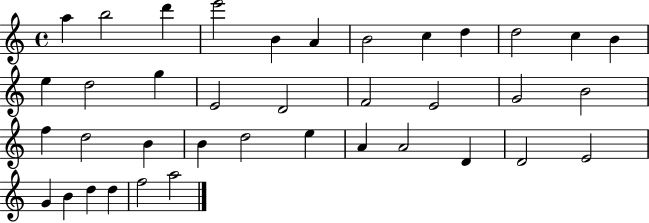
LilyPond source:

{
  \clef treble
  \time 4/4
  \defaultTimeSignature
  \key c \major
  a''4 b''2 d'''4 | e'''2 b'4 a'4 | b'2 c''4 d''4 | d''2 c''4 b'4 | \break e''4 d''2 g''4 | e'2 d'2 | f'2 e'2 | g'2 b'2 | \break f''4 d''2 b'4 | b'4 d''2 e''4 | a'4 a'2 d'4 | d'2 e'2 | \break g'4 b'4 d''4 d''4 | f''2 a''2 | \bar "|."
}